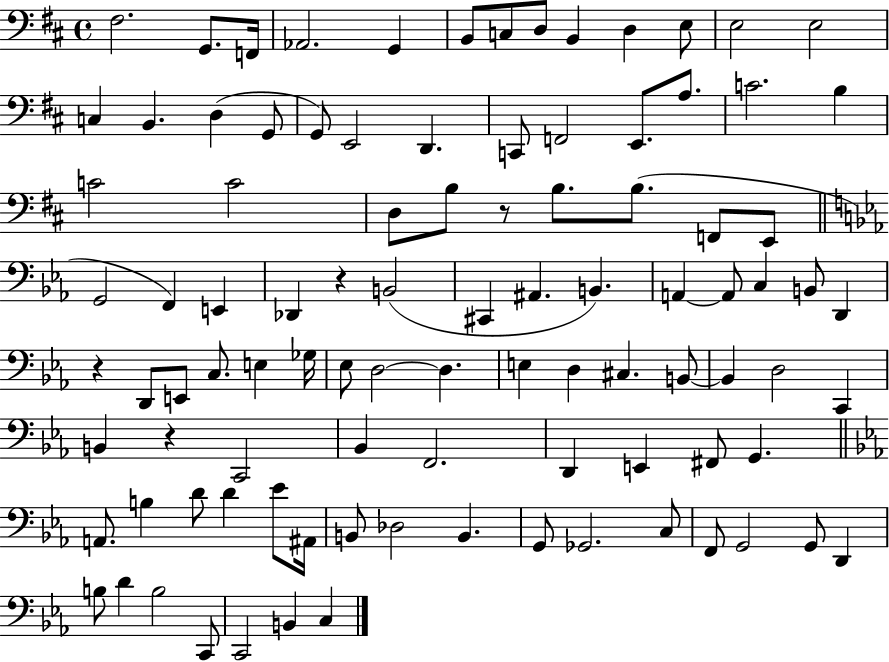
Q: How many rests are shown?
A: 4